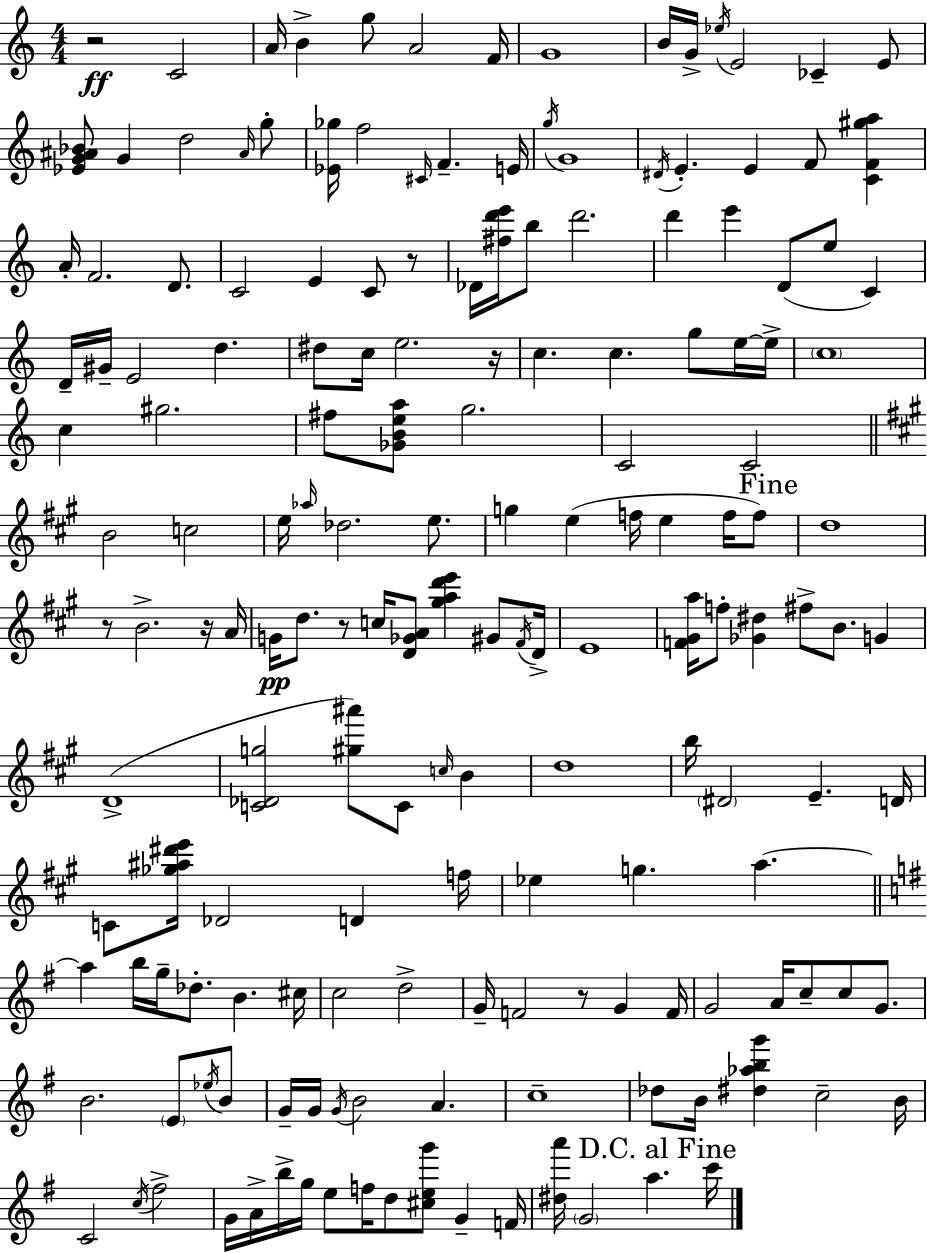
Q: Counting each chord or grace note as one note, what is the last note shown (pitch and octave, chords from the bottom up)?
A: C6